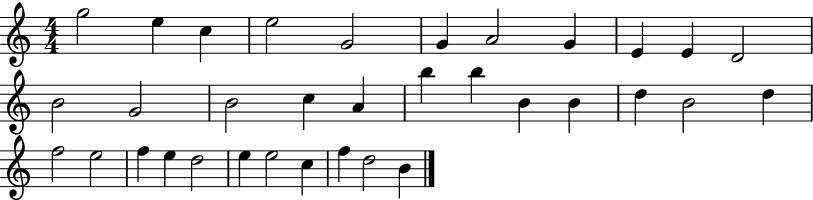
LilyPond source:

{
  \clef treble
  \numericTimeSignature
  \time 4/4
  \key c \major
  g''2 e''4 c''4 | e''2 g'2 | g'4 a'2 g'4 | e'4 e'4 d'2 | \break b'2 g'2 | b'2 c''4 a'4 | b''4 b''4 b'4 b'4 | d''4 b'2 d''4 | \break f''2 e''2 | f''4 e''4 d''2 | e''4 e''2 c''4 | f''4 d''2 b'4 | \break \bar "|."
}